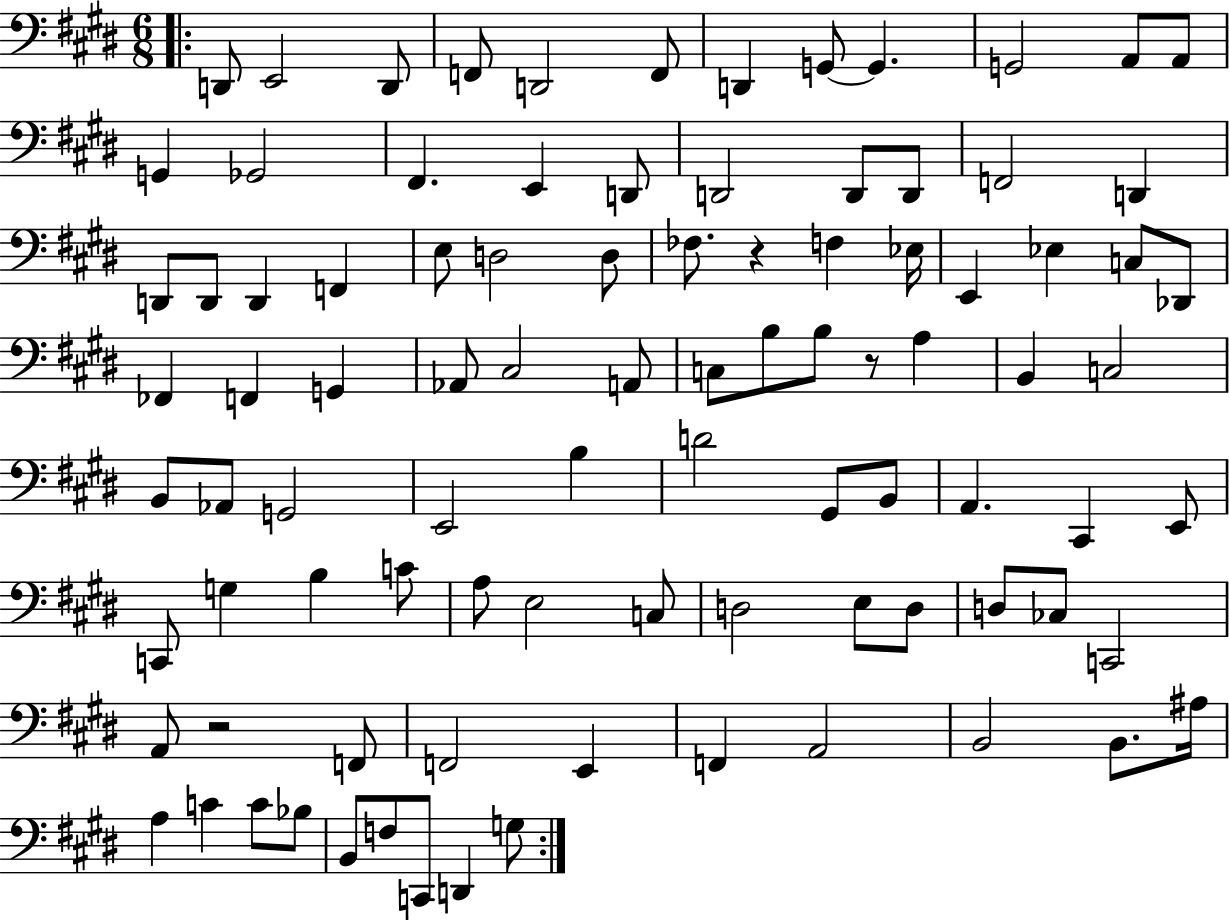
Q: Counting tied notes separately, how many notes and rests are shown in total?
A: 93